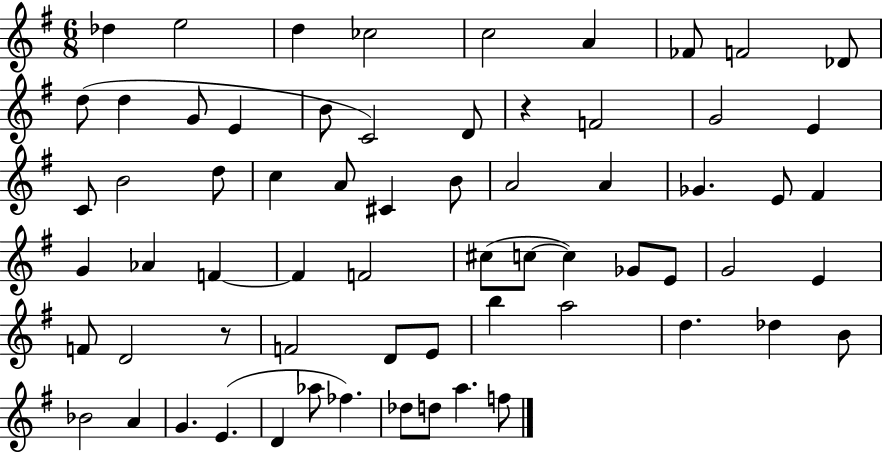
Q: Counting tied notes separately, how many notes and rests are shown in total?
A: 66